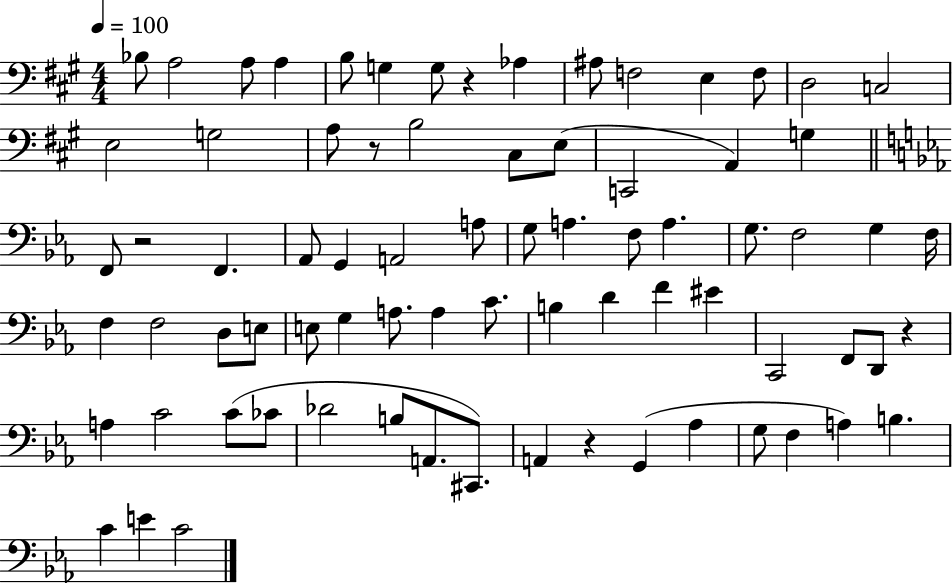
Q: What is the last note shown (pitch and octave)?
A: C4